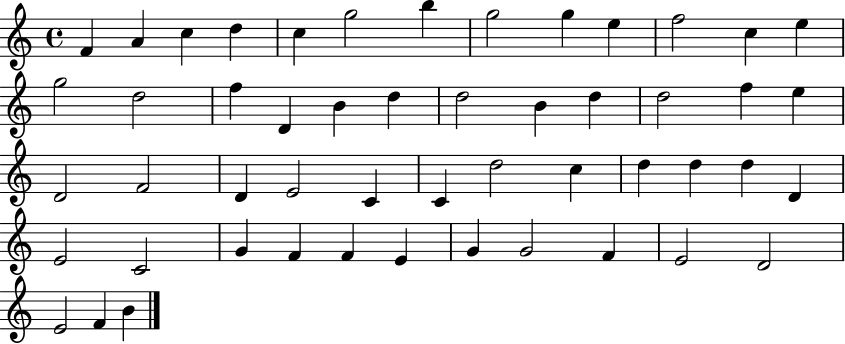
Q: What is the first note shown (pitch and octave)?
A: F4